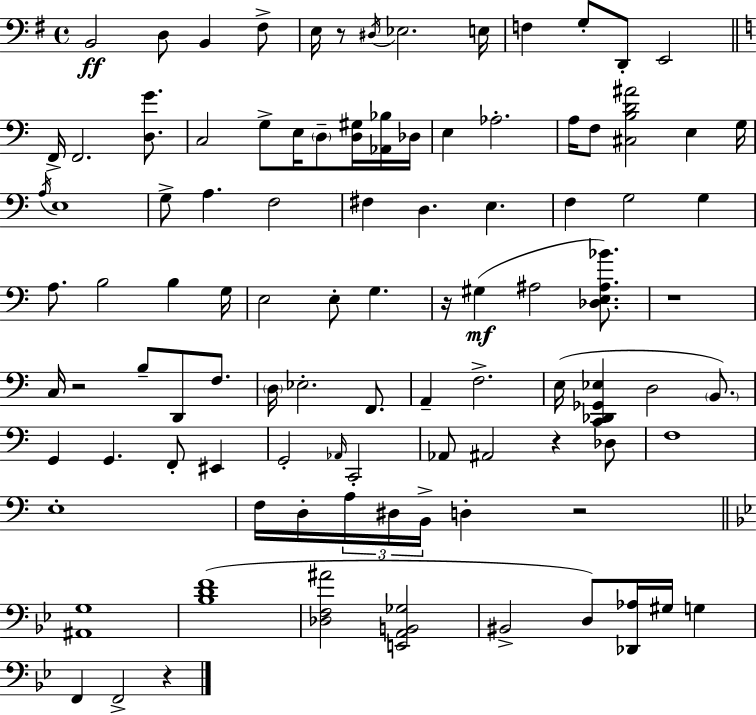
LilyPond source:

{
  \clef bass
  \time 4/4
  \defaultTimeSignature
  \key e \minor
  b,2\ff d8 b,4 fis8-> | e16 r8 \acciaccatura { dis16 } ees2. e16 | f4 g8-. d,8-. e,2 | \bar "||" \break \key a \minor f,16-> f,2. <d g'>8. | c2 g8-> e16 \parenthesize d8-- <d gis>16 <aes, bes>16 des16 | e4 aes2.-. | a16 f8 <cis b d' ais'>2 e4 g16 | \break \acciaccatura { a16 } e1 | g8-> a4. f2 | fis4 d4. e4. | f4 g2 g4 | \break a8. b2 b4 g16 | e2 e8-. g4. | r16 gis4(\mf ais2 <des e ais bes'>8.) | r1 | \break c16 r2 b8-- d,8 f8. | \parenthesize d16 ees2.-. f,8. | a,4-- f2.-> | e16( <c, des, ges, ees>4 d2 \parenthesize b,8.) | \break g,4 g,4. f,8-. eis,4 | g,2-. \grace { aes,16 } c,2-. | aes,8 ais,2 r4 des8 | f1 | \break e1-. | f16 d16-. \tuplet 3/2 { a16 dis16 b,16-> } d4-. r2 | \bar "||" \break \key bes \major <ais, g>1 | <bes d' f'>1( | <des f ais'>2 <e, a, b, ges>2 | bis,2-> d8) <des, aes>16 gis16 g4 | \break f,4 f,2-> r4 | \bar "|."
}